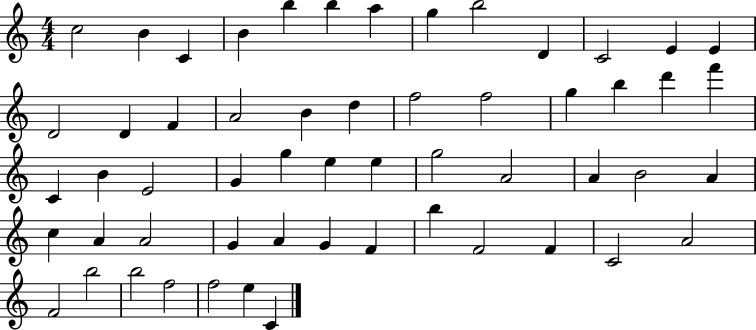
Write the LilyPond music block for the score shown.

{
  \clef treble
  \numericTimeSignature
  \time 4/4
  \key c \major
  c''2 b'4 c'4 | b'4 b''4 b''4 a''4 | g''4 b''2 d'4 | c'2 e'4 e'4 | \break d'2 d'4 f'4 | a'2 b'4 d''4 | f''2 f''2 | g''4 b''4 d'''4 f'''4 | \break c'4 b'4 e'2 | g'4 g''4 e''4 e''4 | g''2 a'2 | a'4 b'2 a'4 | \break c''4 a'4 a'2 | g'4 a'4 g'4 f'4 | b''4 f'2 f'4 | c'2 a'2 | \break f'2 b''2 | b''2 f''2 | f''2 e''4 c'4 | \bar "|."
}